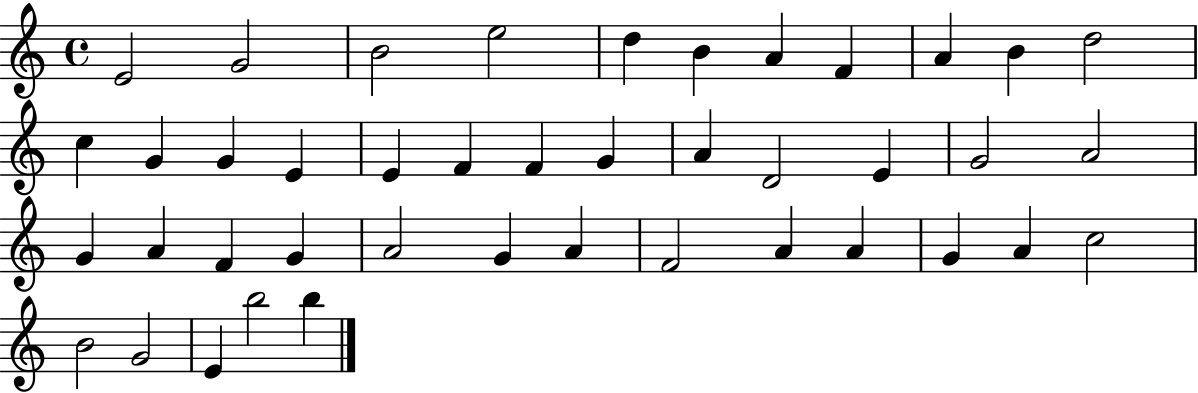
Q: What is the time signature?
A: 4/4